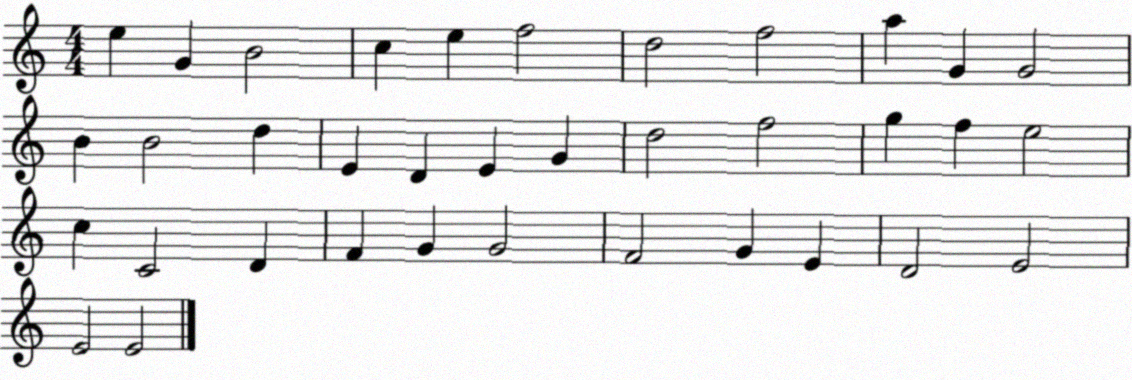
X:1
T:
M:4/4
L:1/8
K:C
e2 G2 B4 | c2 e2 f4 | d4 f4 | a2 G2 G4 |
B2 B4 d2 | E2 D2 E2 G2 | d4 f4 | g2 f2 e4 |
c2 C4 D2 | F2 G2 G4 | F4 G2 E2 | D4 E4 |
E4 E4 |]